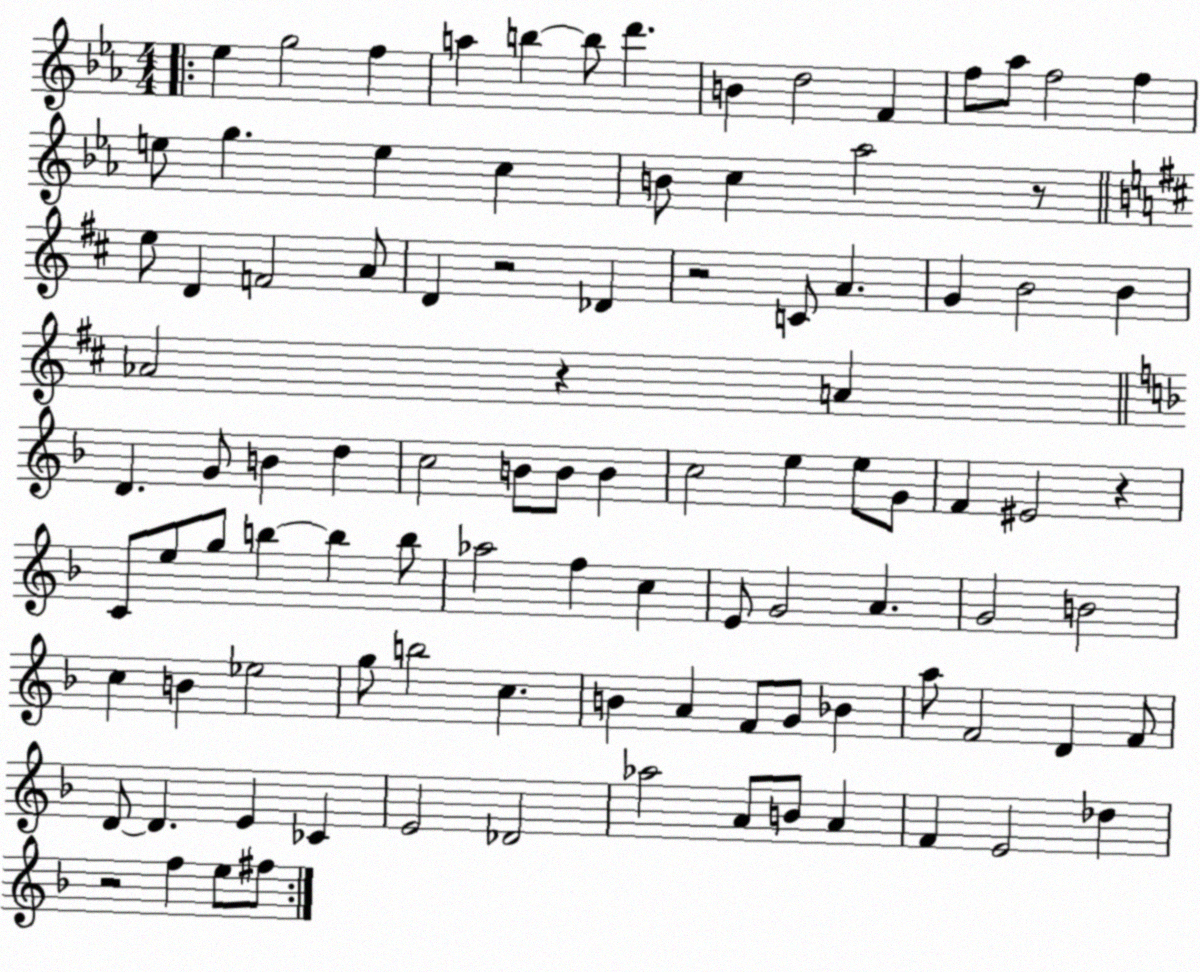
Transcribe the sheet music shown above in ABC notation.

X:1
T:
M:4/4
L:1/8
K:Eb
|: e2 g4 f2 | =a2 =b2- =b d'3 | =B2 d4 F2 | f a f4 f2 |
=e g3 =e2 c2 | =B c2 a4 z ||
K:D
e D2 =F4 A | D2 z4 _D2 | z4 =C A3 | G2 B4 B2 |
_A4 z2 =A2 ||
K:F
D3 G =B2 d2 | c4 =B =B =B2 | c4 e2 e G | F2 ^E4 z2 |
C e g =b2- =b2 =b | _a4 f2 c2 | E G4 A3 | G4 =B4 |
c2 =B2 _e4 | g =b4 c3 | =B2 A2 F G _B2 | a F4 D2 F |
D- D3 E2 _C2 | E4 _D4 | _a4 =A =B =A2 | F2 E4 _d2 |
z4 f2 e ^f :|